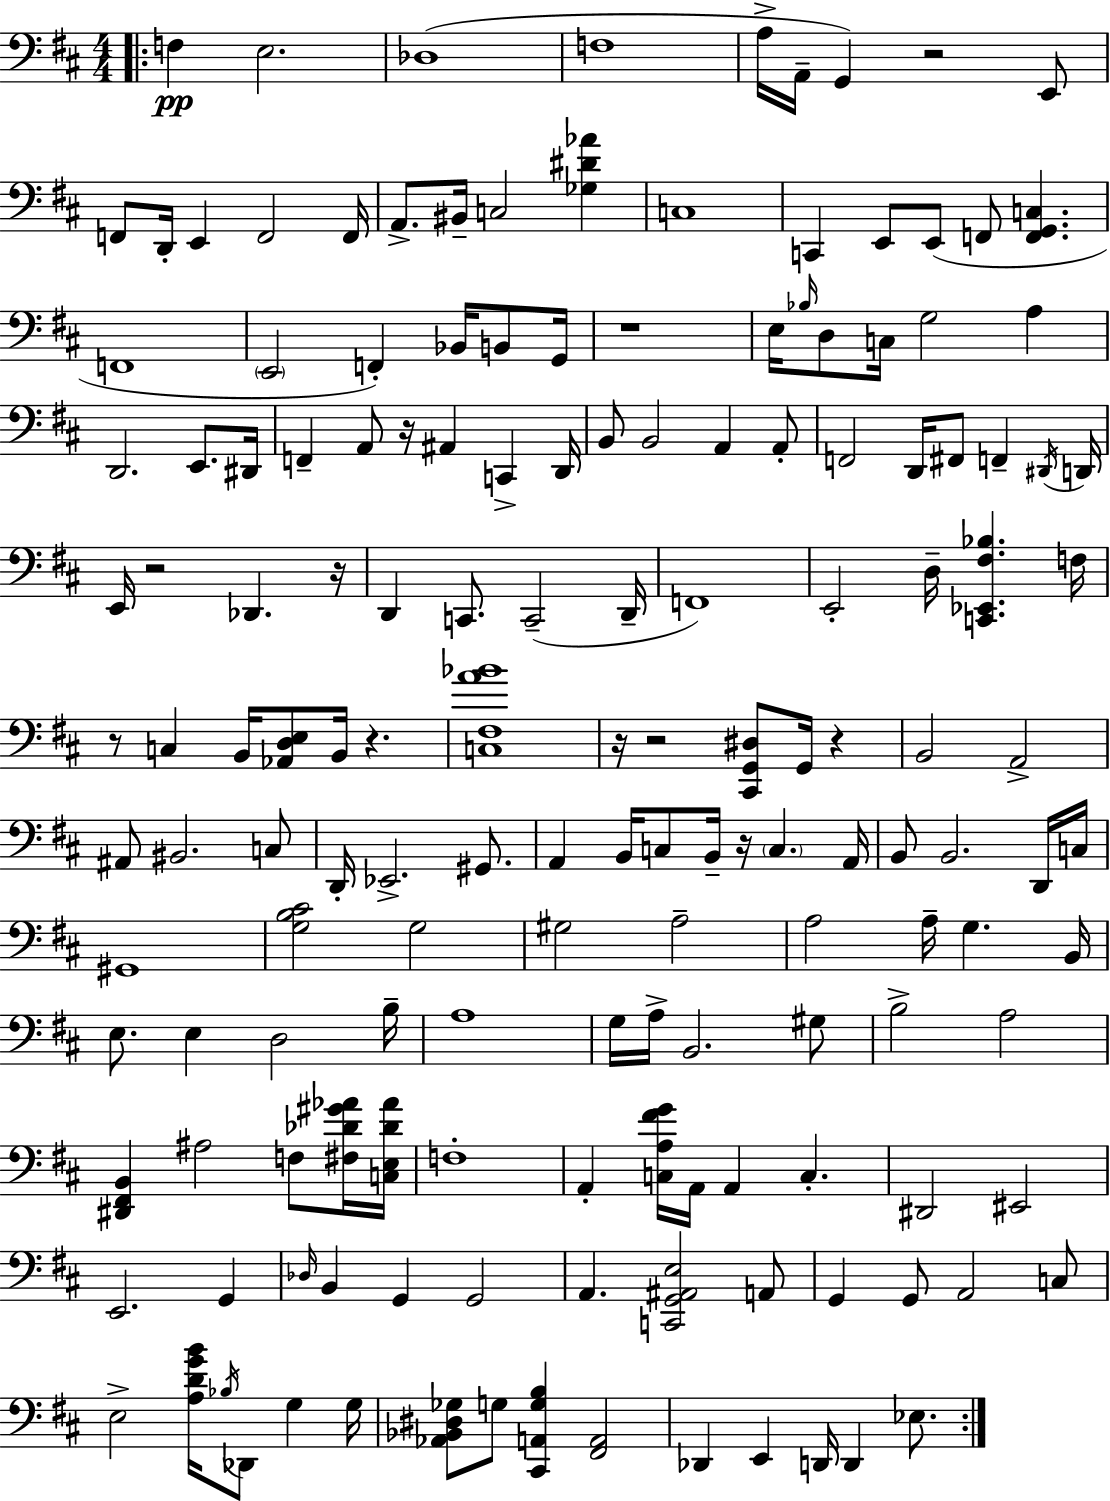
X:1
T:
M:4/4
L:1/8
K:D clef=bass
|: !pp!=F,2 E,6 | (_D,8 | =F,8 | !accent!A,/2 !tenuto!A,,/2 G,,2) z4 E,, |
=F,, .D,,/2 E,,2 =F,,4 =F,,/2 | !accent!A,,3/2 !tenuto!^B,,/2 =C,4 [_G,^D_A]2 | =C,8 | =C,,2 E,, (E,, =F,, [=F,,G,,=C,]3 |
=F,,8 | E,,4 .=F,,2) _B,,/2 =B,, G,,/2 | z8 | E,/2 {_B,/2} D, =C,/2 G,4 A,2 |
D,,6 E,,3/2 ^D,,/2 | !tenuto!=F,,2 A,, z/2 ^A,,2 !accent!=C,,2 D,,/2 | B,, B,,4 A,,2 .A,, | =F,,4 D,,/2 ^F,, !tenuto!=F,,2 {/^D,,/2} =D,,/2 |
E,,/2 z4 _D,,3 z/2 | D,,2 =C,,3/2 (!tenuto!=C,,4 !tenuto!D,,/2 | =F,,8) | .E,,4 !tenuto!D,/2 [=C,,_E,,F,_B,]3 =F,/2 |
z =C,2 B,,/2 [_A,,D,E,] B,,/2 z3 | [=C,F,A_B]8 | z/2 z4 [C,,G,,^D,] G,,/2 z2 | B,,4 !accent!A,,4 |
^A,, ^B,,6 =C, | .D,,/2 !accent!_E,,6 ^G,,3/2 | A,,2 B,,/2 =C, !tenuto!B,,/2 z/2 =C,3 A,,/2 | B,, B,,6 D,,/2 =C,/2 |
^G,,8 | [G,B,C]4 G,4 | ^G,4 !tenuto!A,4 | A,4 !tenuto!A,/2 G,3 B,,/2 |
E,3/2 E,2 D,4 !tenuto!B,/2 | A,8 | G,/2 !accent!A,/2 B,,6 ^G, | !accent!B,4 A,4 |
[^D,,F,,B,,]2 ^A,4 =F, [^F,_D^G_A]/2 [=C,E,_D_A]/2 | .=F,8 | .A,,2 [=C,A,FG]/2 A,,/2 A,,2 .=C,3 | ^D,,4 ^E,,4 |
E,,6 G,,2 | {_D,/2} B,,2 G,,2 G,,4 | A,,3 [=C,,G,,^A,,E,]4 =A,, | G,,2 G,, A,,4 =C, |
!accent!E,4 [A,DGB]/2 {/_B,/2} _D,, G,2 G,/2 | [_A,,_B,,^D,_G,] =G, [C,,=A,,=G,=B,]2 [F,,=A,,]4 | _D,,2 E,,2 =D,,/2 =D,,2 _E,3/2 :|